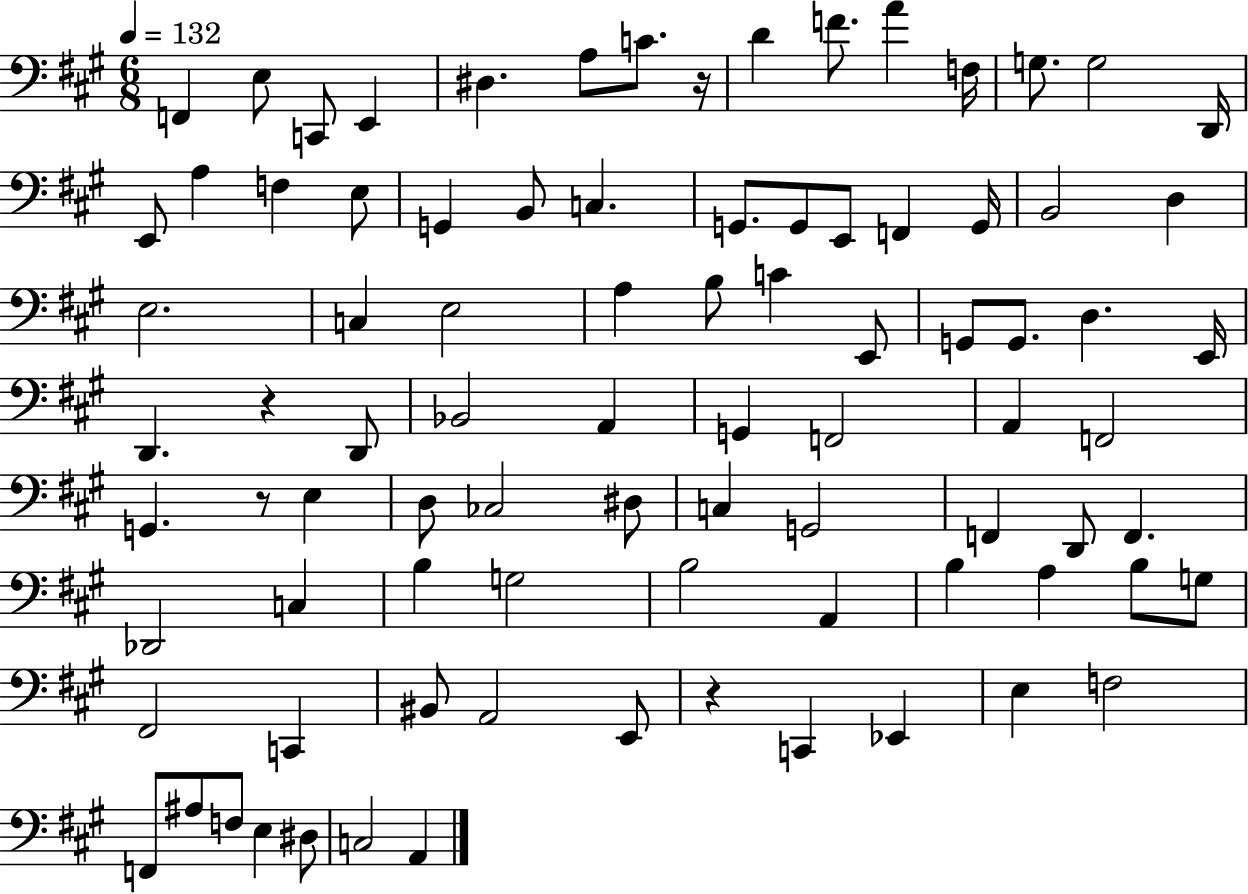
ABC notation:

X:1
T:
M:6/8
L:1/8
Q:1/4=132
K:A clef=bass
=F,,2 E, =C,, E,,2 | ^D,3 A, =C3/2 z/2 | D2 =F3/2 A2 =F,/2 | =G,3/2 =G,4 D,,/2 |
E,, A,2 =F,2 E, | =G,,2 B,, =C,3 | =G,,3/2 =G,, E,, =F,,2 =G,,/2 | B,,4 D,2 |
E,6 | =C,2 E,4 | A,2 B, =C2 E,, | =G,, =G,,3/2 D,3 E,,/2 |
D,,3 z2 D,, | _B,,4 A,,2 | =G,,2 =F,,4 | A,,2 =F,,4 |
=G,,3 z E,2 | D, _C,4 ^D, | =C,2 =G,,4 | =F,,2 D,, =F,,3 |
_D,,4 =C,2 | B,2 =G,4 | B,4 A,,2 | B,2 A,2 B, =G, |
F,,4 =C,,2 | ^B,, A,,4 E,, | z2 =C,,2 _E,,2 | E,2 =F,4 |
=F,, ^A, =F, E,2 ^D, | =C,4 A,,2 |]